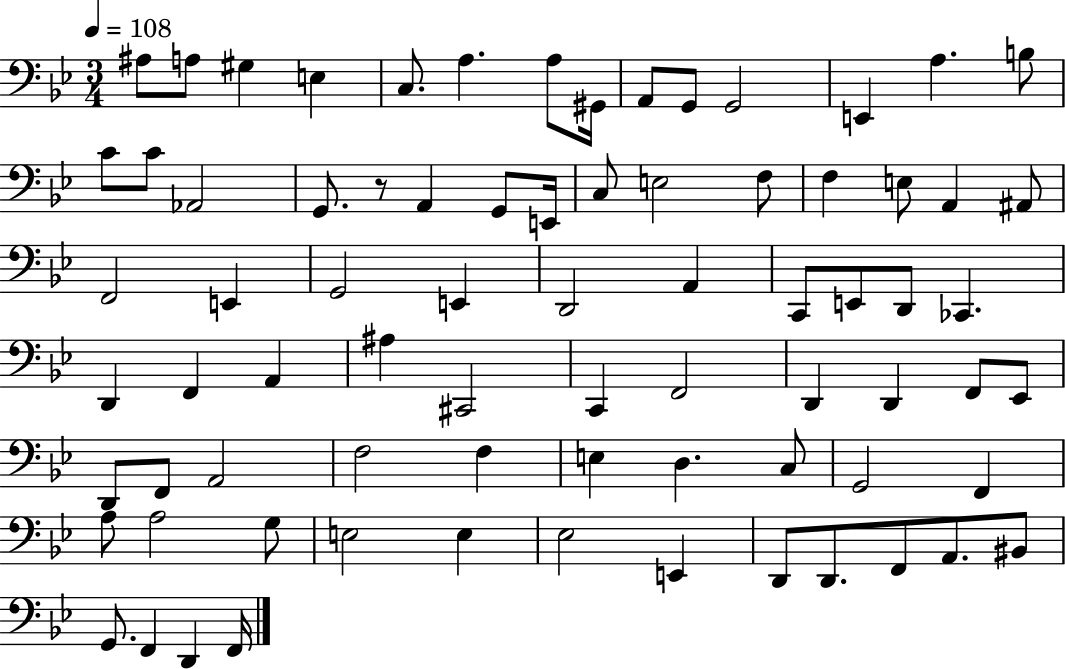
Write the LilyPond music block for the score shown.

{
  \clef bass
  \numericTimeSignature
  \time 3/4
  \key bes \major
  \tempo 4 = 108
  ais8 a8 gis4 e4 | c8. a4. a8 gis,16 | a,8 g,8 g,2 | e,4 a4. b8 | \break c'8 c'8 aes,2 | g,8. r8 a,4 g,8 e,16 | c8 e2 f8 | f4 e8 a,4 ais,8 | \break f,2 e,4 | g,2 e,4 | d,2 a,4 | c,8 e,8 d,8 ces,4. | \break d,4 f,4 a,4 | ais4 cis,2 | c,4 f,2 | d,4 d,4 f,8 ees,8 | \break d,8 f,8 a,2 | f2 f4 | e4 d4. c8 | g,2 f,4 | \break a8 a2 g8 | e2 e4 | ees2 e,4 | d,8 d,8. f,8 a,8. bis,8 | \break g,8. f,4 d,4 f,16 | \bar "|."
}